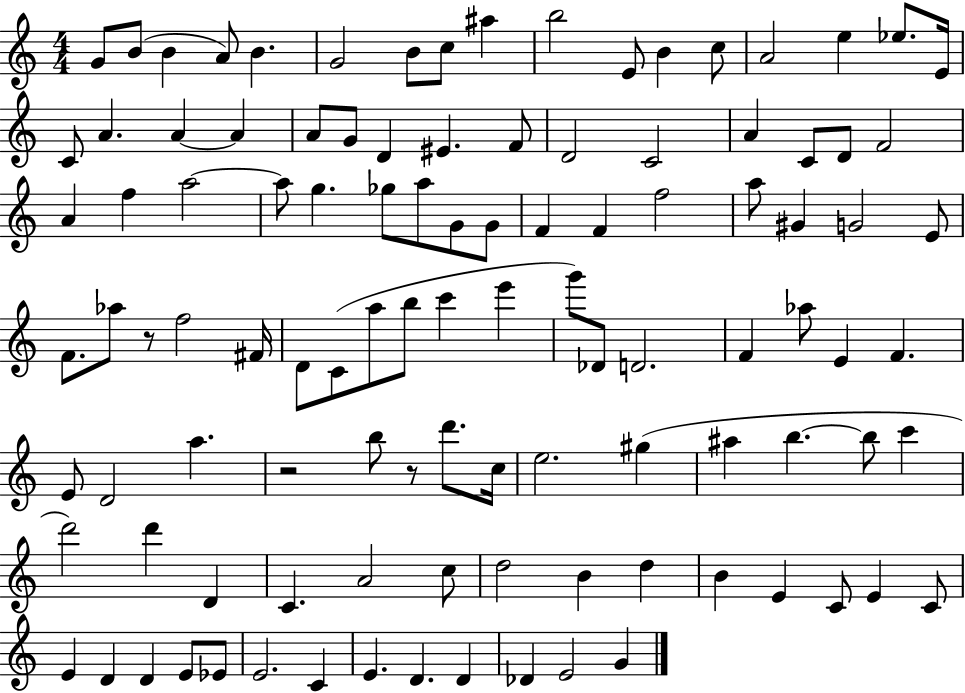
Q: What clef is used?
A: treble